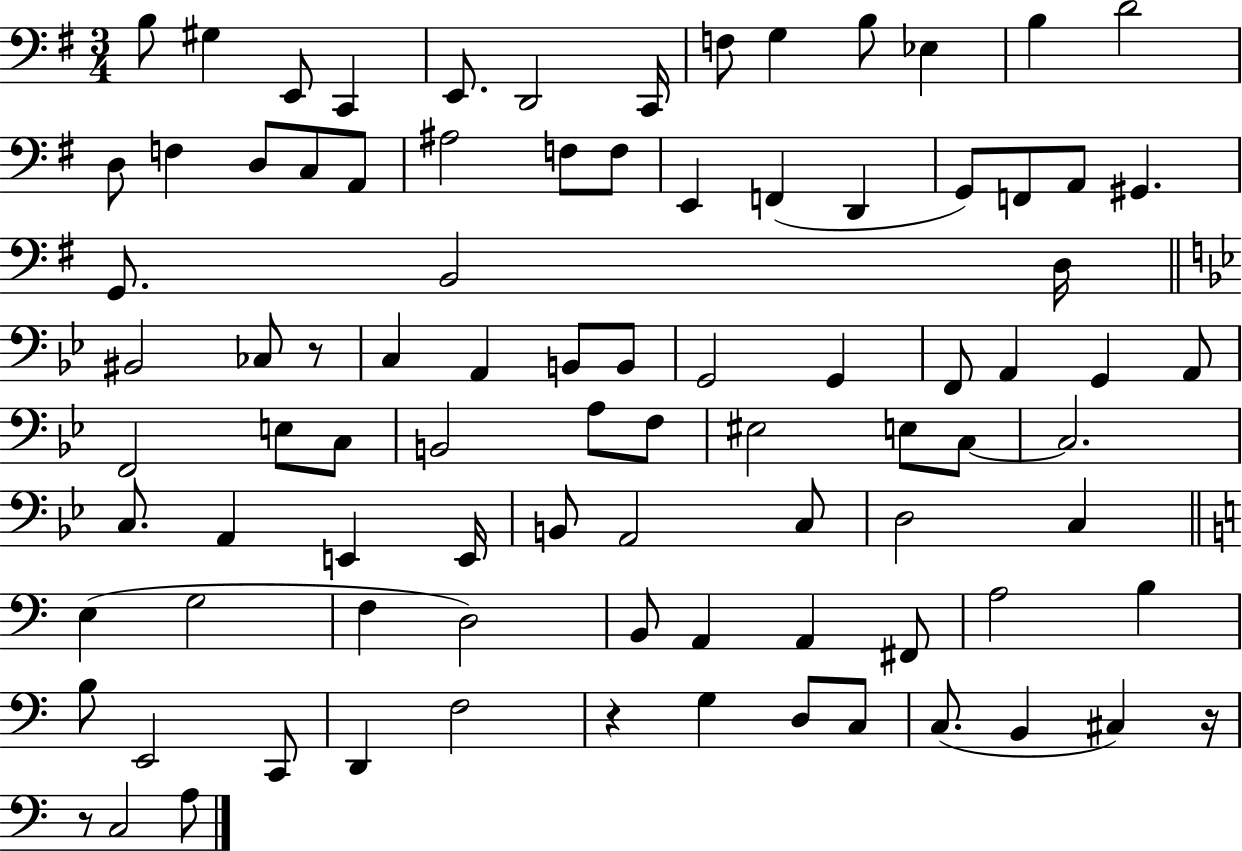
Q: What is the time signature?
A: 3/4